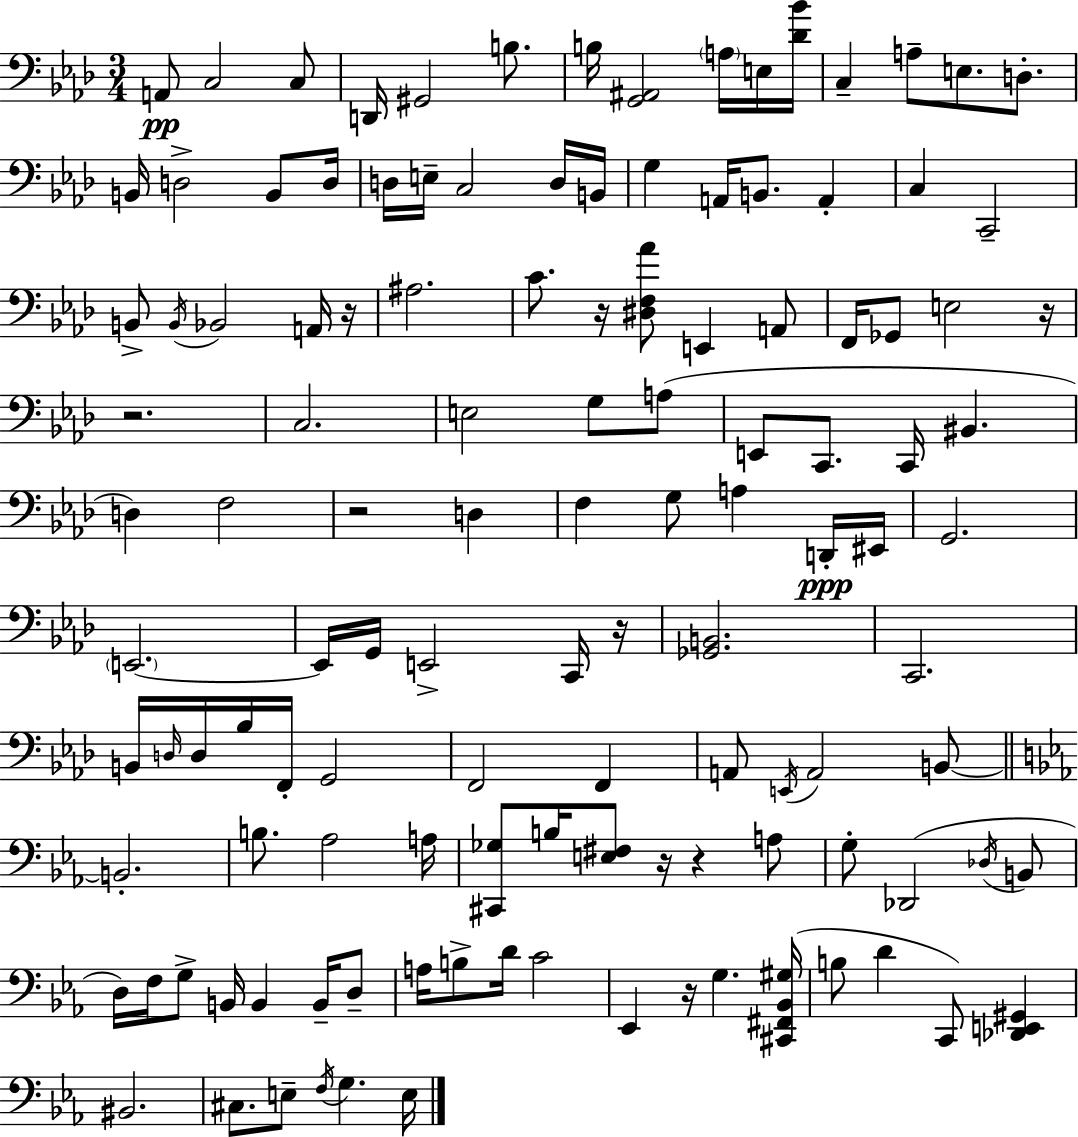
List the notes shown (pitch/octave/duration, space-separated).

A2/e C3/h C3/e D2/s G#2/h B3/e. B3/s [G2,A#2]/h A3/s E3/s [Db4,Bb4]/s C3/q A3/e E3/e. D3/e. B2/s D3/h B2/e D3/s D3/s E3/s C3/h D3/s B2/s G3/q A2/s B2/e. A2/q C3/q C2/h B2/e {B2/s} Bb2/h A2/s R/s A#3/h. C4/e. R/s [D#3,F3,Ab4]/e E2/q A2/e F2/s Gb2/e E3/h R/s R/h. C3/h. E3/h G3/e A3/e E2/e C2/e. C2/s B#2/q. D3/q F3/h R/h D3/q F3/q G3/e A3/q D2/s E#2/s G2/h. E2/h. E2/s G2/s E2/h C2/s R/s [Gb2,B2]/h. C2/h. B2/s {D3/s} D3/s Bb3/s F2/s G2/h F2/h F2/q A2/e {E2/s} A2/h B2/e B2/h. B3/e. Ab3/h A3/s [C#2,Gb3]/e B3/s [E3,F#3]/e R/s R/q A3/e G3/e Db2/h {Db3/s} B2/e D3/s F3/s G3/e B2/s B2/q B2/s D3/e A3/s B3/e D4/s C4/h Eb2/q R/s G3/q. [C#2,F#2,Bb2,G#3]/s B3/e D4/q C2/e [Db2,E2,G#2]/q B#2/h. C#3/e. E3/e {F3/s} G3/q. E3/s